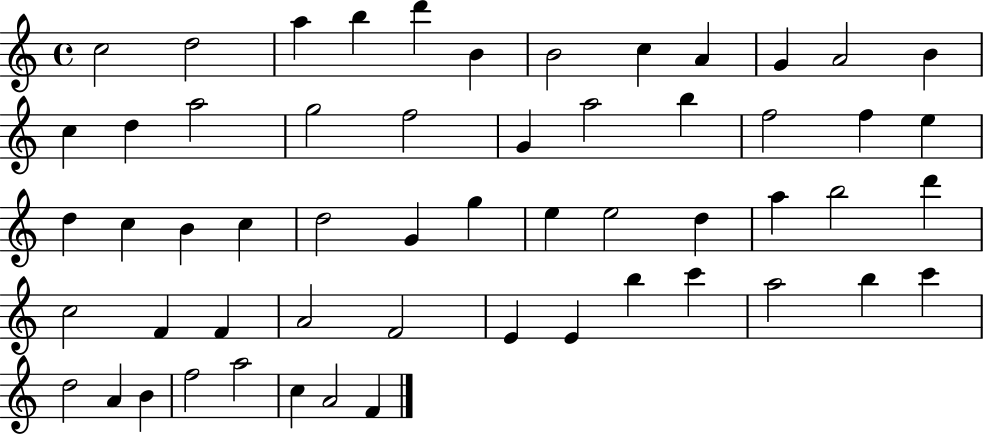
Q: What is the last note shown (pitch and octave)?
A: F4